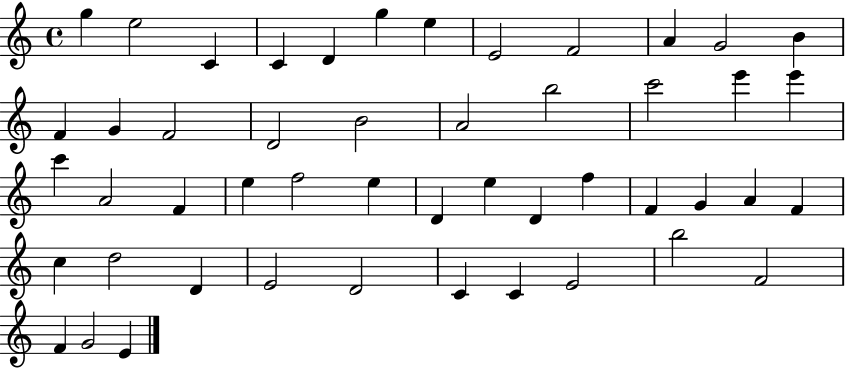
G5/q E5/h C4/q C4/q D4/q G5/q E5/q E4/h F4/h A4/q G4/h B4/q F4/q G4/q F4/h D4/h B4/h A4/h B5/h C6/h E6/q E6/q C6/q A4/h F4/q E5/q F5/h E5/q D4/q E5/q D4/q F5/q F4/q G4/q A4/q F4/q C5/q D5/h D4/q E4/h D4/h C4/q C4/q E4/h B5/h F4/h F4/q G4/h E4/q